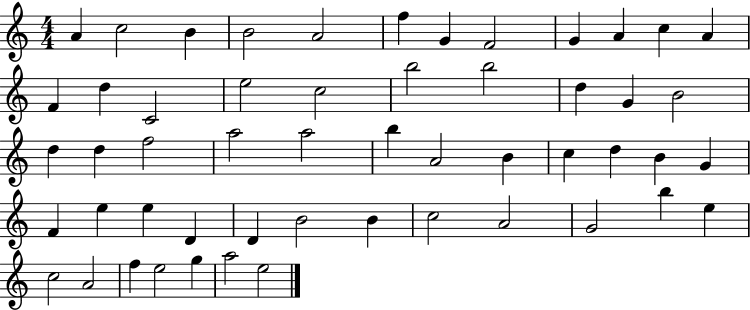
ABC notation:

X:1
T:
M:4/4
L:1/8
K:C
A2 c4 B2 | B4 A4 | f2 G2 F4 | G2 A2 c2 A2 |
F2 d2 C4 | e4 c4 | b4 b4 | d2 G2 B4 |
d2 d2 f4 | a4 a4 | b2 A4 B2 | c2 d2 B2 G2 |
F2 e2 e2 D2 | D2 B4 B2 | c4 A4 | G4 b2 e2 |
c4 A4 | f2 e4 g2 | a4 e4 |]